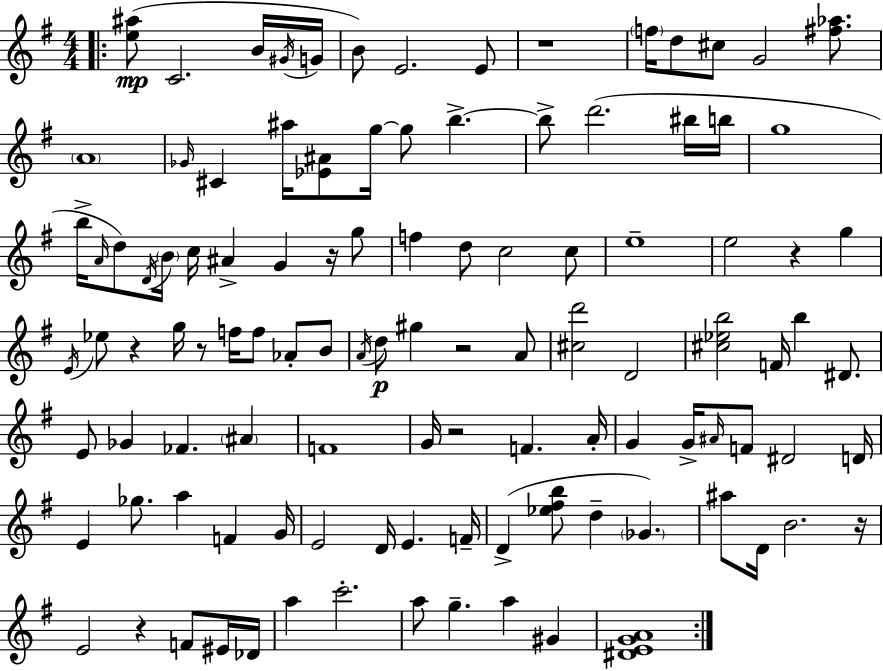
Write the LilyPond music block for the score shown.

{
  \clef treble
  \numericTimeSignature
  \time 4/4
  \key g \major
  \repeat volta 2 { \bar ".|:" <e'' ais''>8(\mp c'2. b'16 \acciaccatura { gis'16 } g'16 | b'8) e'2. e'8 | r1 | \parenthesize f''16 d''8 cis''8 g'2 <fis'' aes''>8. | \break \parenthesize a'1 | \grace { ges'16 } cis'4 ais''16 <ees' ais'>8 g''16~ g''8 b''4.->~ | b''8-> d'''2.( bis''16 b''16 | g''1 | \break b''16-> \grace { a'16 }) d''8 \acciaccatura { d'16 } \parenthesize b'16 c''16 ais'4-> g'4 r16 g''8 | f''4 d''8 c''2 c''8 | e''1-- | e''2 r4 g''4 | \break \acciaccatura { e'16 } ees''8 r4 g''16 r8 f''16 f''8 aes'8-. b'8 | \acciaccatura { a'16 }\p d''8 gis''4 r2 a'8 | <cis'' d'''>2 d'2 | <cis'' ees'' b''>2 f'16 b''4 dis'8. | \break e'8 ges'4 fes'4. \parenthesize ais'4 | f'1 | g'16 r2 f'4. a'16-. | g'4 g'16-> \grace { ais'16 } f'8 dis'2 d'16 | \break e'4 ges''8. a''4 f'4 g'16 | e'2 d'16 e'4. f'16-- | d'4->( <ees'' fis'' b''>8 d''4-- \parenthesize ges'4.) | ais''8 d'16 b'2. r16 | \break e'2 r4 f'8 eis'16 des'16 | a''4 c'''2.-. | a''8 g''4.-- a''4 gis'4 | <dis' e' g' a'>1 | \break }
}